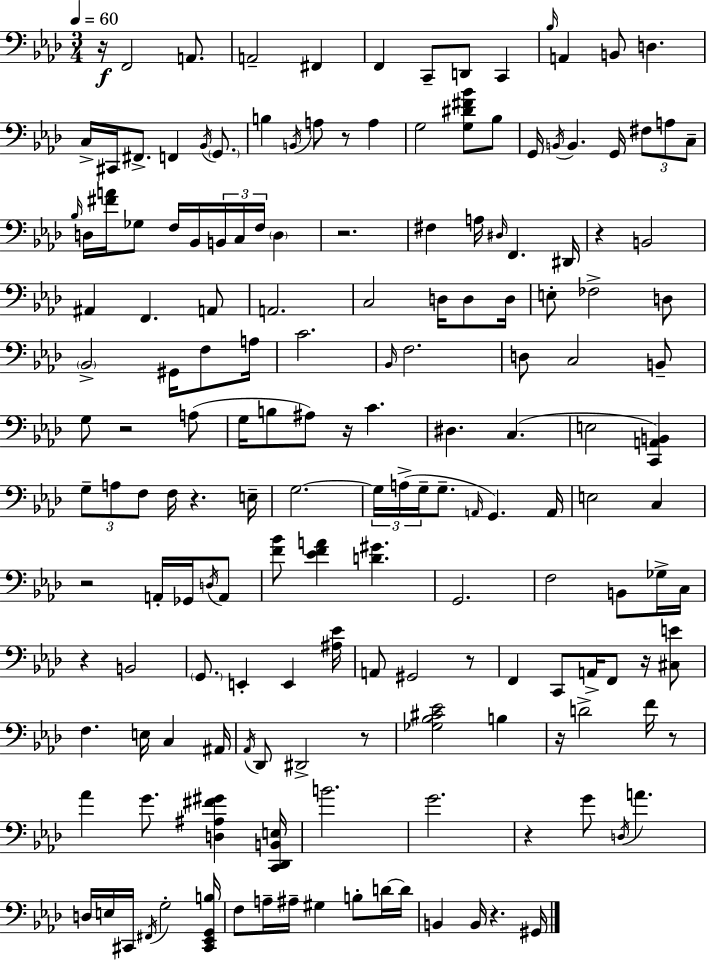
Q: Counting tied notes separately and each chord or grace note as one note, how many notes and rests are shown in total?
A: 170